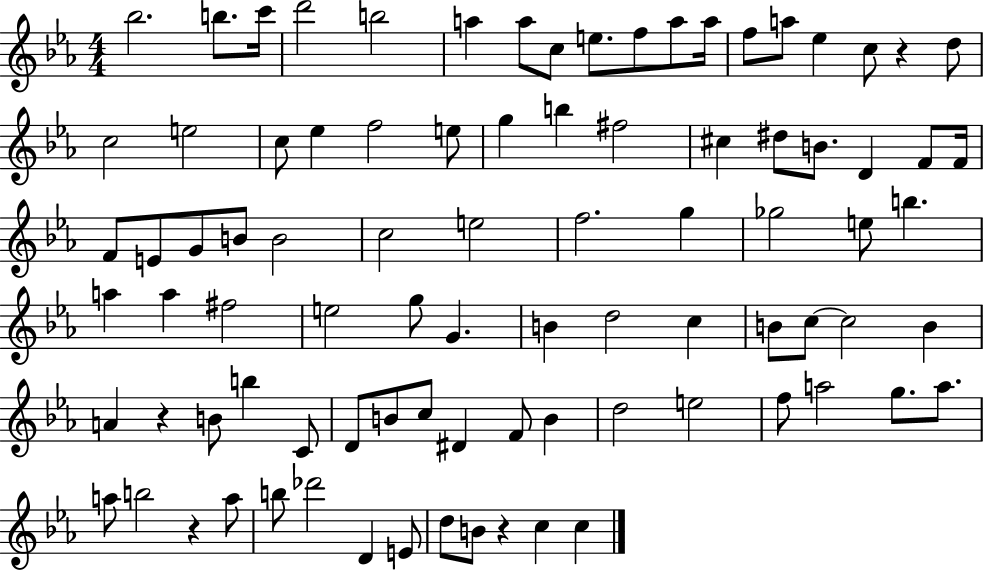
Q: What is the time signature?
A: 4/4